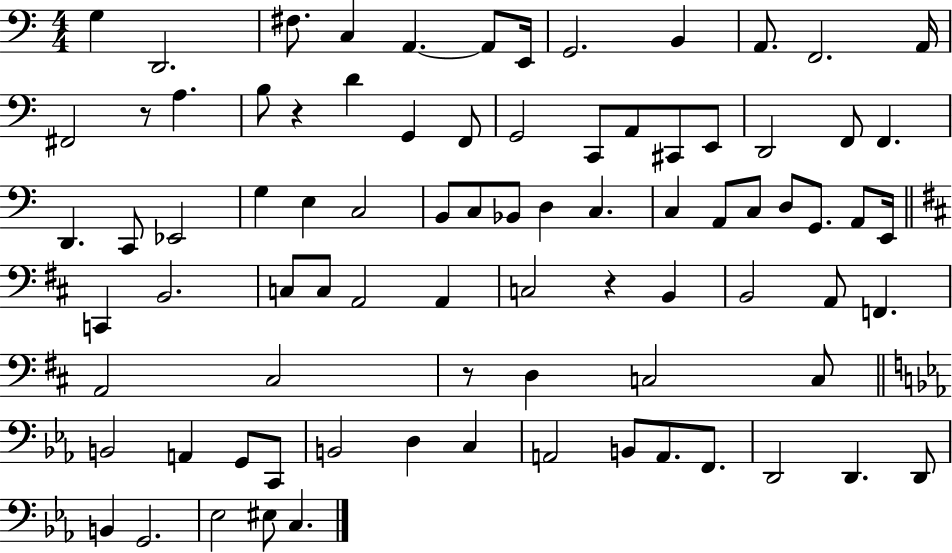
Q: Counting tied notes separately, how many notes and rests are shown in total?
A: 83